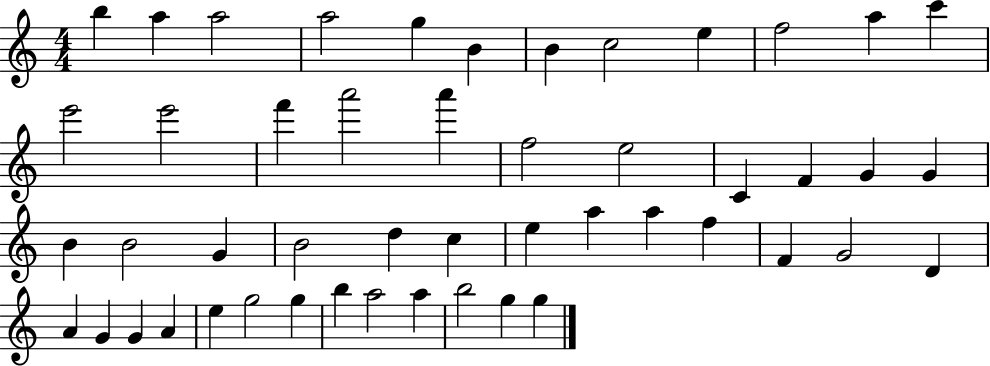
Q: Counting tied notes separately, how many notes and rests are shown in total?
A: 49